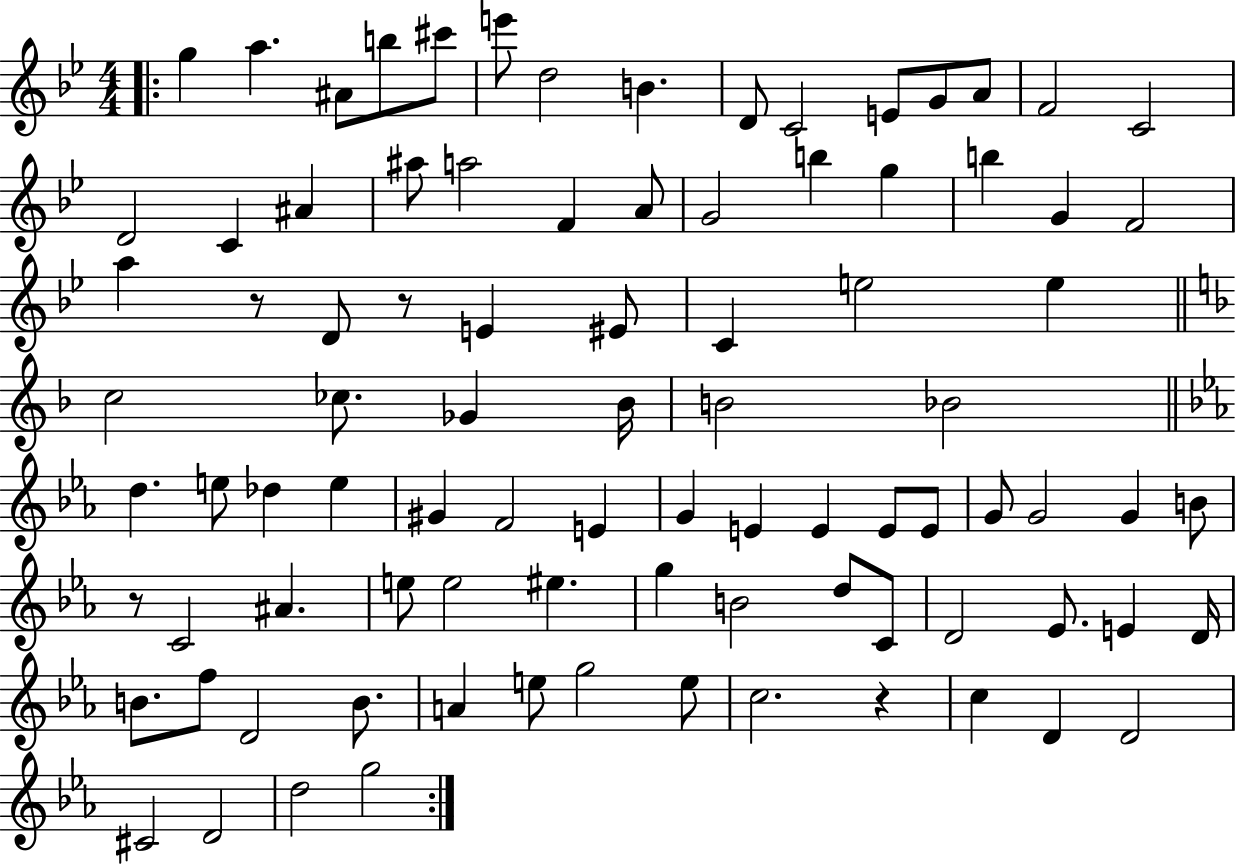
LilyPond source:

{
  \clef treble
  \numericTimeSignature
  \time 4/4
  \key bes \major
  \repeat volta 2 { \bar ".|:" g''4 a''4. ais'8 b''8 cis'''8 | e'''8 d''2 b'4. | d'8 c'2 e'8 g'8 a'8 | f'2 c'2 | \break d'2 c'4 ais'4 | ais''8 a''2 f'4 a'8 | g'2 b''4 g''4 | b''4 g'4 f'2 | \break a''4 r8 d'8 r8 e'4 eis'8 | c'4 e''2 e''4 | \bar "||" \break \key d \minor c''2 ces''8. ges'4 bes'16 | b'2 bes'2 | \bar "||" \break \key ees \major d''4. e''8 des''4 e''4 | gis'4 f'2 e'4 | g'4 e'4 e'4 e'8 e'8 | g'8 g'2 g'4 b'8 | \break r8 c'2 ais'4. | e''8 e''2 eis''4. | g''4 b'2 d''8 c'8 | d'2 ees'8. e'4 d'16 | \break b'8. f''8 d'2 b'8. | a'4 e''8 g''2 e''8 | c''2. r4 | c''4 d'4 d'2 | \break cis'2 d'2 | d''2 g''2 | }
}